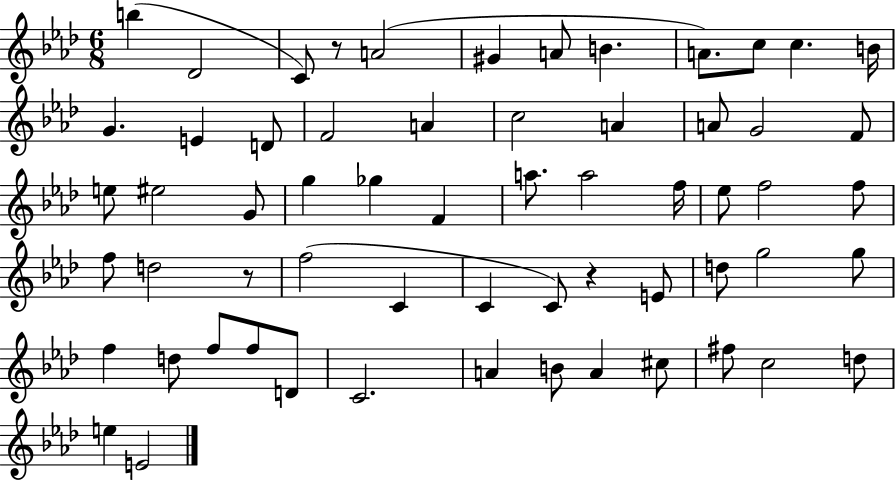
B5/q Db4/h C4/e R/e A4/h G#4/q A4/e B4/q. A4/e. C5/e C5/q. B4/s G4/q. E4/q D4/e F4/h A4/q C5/h A4/q A4/e G4/h F4/e E5/e E#5/h G4/e G5/q Gb5/q F4/q A5/e. A5/h F5/s Eb5/e F5/h F5/e F5/e D5/h R/e F5/h C4/q C4/q C4/e R/q E4/e D5/e G5/h G5/e F5/q D5/e F5/e F5/e D4/e C4/h. A4/q B4/e A4/q C#5/e F#5/e C5/h D5/e E5/q E4/h